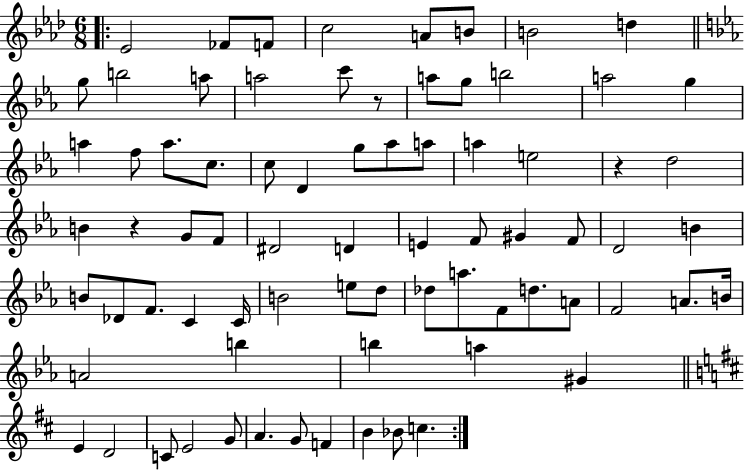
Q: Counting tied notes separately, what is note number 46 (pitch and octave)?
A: C4